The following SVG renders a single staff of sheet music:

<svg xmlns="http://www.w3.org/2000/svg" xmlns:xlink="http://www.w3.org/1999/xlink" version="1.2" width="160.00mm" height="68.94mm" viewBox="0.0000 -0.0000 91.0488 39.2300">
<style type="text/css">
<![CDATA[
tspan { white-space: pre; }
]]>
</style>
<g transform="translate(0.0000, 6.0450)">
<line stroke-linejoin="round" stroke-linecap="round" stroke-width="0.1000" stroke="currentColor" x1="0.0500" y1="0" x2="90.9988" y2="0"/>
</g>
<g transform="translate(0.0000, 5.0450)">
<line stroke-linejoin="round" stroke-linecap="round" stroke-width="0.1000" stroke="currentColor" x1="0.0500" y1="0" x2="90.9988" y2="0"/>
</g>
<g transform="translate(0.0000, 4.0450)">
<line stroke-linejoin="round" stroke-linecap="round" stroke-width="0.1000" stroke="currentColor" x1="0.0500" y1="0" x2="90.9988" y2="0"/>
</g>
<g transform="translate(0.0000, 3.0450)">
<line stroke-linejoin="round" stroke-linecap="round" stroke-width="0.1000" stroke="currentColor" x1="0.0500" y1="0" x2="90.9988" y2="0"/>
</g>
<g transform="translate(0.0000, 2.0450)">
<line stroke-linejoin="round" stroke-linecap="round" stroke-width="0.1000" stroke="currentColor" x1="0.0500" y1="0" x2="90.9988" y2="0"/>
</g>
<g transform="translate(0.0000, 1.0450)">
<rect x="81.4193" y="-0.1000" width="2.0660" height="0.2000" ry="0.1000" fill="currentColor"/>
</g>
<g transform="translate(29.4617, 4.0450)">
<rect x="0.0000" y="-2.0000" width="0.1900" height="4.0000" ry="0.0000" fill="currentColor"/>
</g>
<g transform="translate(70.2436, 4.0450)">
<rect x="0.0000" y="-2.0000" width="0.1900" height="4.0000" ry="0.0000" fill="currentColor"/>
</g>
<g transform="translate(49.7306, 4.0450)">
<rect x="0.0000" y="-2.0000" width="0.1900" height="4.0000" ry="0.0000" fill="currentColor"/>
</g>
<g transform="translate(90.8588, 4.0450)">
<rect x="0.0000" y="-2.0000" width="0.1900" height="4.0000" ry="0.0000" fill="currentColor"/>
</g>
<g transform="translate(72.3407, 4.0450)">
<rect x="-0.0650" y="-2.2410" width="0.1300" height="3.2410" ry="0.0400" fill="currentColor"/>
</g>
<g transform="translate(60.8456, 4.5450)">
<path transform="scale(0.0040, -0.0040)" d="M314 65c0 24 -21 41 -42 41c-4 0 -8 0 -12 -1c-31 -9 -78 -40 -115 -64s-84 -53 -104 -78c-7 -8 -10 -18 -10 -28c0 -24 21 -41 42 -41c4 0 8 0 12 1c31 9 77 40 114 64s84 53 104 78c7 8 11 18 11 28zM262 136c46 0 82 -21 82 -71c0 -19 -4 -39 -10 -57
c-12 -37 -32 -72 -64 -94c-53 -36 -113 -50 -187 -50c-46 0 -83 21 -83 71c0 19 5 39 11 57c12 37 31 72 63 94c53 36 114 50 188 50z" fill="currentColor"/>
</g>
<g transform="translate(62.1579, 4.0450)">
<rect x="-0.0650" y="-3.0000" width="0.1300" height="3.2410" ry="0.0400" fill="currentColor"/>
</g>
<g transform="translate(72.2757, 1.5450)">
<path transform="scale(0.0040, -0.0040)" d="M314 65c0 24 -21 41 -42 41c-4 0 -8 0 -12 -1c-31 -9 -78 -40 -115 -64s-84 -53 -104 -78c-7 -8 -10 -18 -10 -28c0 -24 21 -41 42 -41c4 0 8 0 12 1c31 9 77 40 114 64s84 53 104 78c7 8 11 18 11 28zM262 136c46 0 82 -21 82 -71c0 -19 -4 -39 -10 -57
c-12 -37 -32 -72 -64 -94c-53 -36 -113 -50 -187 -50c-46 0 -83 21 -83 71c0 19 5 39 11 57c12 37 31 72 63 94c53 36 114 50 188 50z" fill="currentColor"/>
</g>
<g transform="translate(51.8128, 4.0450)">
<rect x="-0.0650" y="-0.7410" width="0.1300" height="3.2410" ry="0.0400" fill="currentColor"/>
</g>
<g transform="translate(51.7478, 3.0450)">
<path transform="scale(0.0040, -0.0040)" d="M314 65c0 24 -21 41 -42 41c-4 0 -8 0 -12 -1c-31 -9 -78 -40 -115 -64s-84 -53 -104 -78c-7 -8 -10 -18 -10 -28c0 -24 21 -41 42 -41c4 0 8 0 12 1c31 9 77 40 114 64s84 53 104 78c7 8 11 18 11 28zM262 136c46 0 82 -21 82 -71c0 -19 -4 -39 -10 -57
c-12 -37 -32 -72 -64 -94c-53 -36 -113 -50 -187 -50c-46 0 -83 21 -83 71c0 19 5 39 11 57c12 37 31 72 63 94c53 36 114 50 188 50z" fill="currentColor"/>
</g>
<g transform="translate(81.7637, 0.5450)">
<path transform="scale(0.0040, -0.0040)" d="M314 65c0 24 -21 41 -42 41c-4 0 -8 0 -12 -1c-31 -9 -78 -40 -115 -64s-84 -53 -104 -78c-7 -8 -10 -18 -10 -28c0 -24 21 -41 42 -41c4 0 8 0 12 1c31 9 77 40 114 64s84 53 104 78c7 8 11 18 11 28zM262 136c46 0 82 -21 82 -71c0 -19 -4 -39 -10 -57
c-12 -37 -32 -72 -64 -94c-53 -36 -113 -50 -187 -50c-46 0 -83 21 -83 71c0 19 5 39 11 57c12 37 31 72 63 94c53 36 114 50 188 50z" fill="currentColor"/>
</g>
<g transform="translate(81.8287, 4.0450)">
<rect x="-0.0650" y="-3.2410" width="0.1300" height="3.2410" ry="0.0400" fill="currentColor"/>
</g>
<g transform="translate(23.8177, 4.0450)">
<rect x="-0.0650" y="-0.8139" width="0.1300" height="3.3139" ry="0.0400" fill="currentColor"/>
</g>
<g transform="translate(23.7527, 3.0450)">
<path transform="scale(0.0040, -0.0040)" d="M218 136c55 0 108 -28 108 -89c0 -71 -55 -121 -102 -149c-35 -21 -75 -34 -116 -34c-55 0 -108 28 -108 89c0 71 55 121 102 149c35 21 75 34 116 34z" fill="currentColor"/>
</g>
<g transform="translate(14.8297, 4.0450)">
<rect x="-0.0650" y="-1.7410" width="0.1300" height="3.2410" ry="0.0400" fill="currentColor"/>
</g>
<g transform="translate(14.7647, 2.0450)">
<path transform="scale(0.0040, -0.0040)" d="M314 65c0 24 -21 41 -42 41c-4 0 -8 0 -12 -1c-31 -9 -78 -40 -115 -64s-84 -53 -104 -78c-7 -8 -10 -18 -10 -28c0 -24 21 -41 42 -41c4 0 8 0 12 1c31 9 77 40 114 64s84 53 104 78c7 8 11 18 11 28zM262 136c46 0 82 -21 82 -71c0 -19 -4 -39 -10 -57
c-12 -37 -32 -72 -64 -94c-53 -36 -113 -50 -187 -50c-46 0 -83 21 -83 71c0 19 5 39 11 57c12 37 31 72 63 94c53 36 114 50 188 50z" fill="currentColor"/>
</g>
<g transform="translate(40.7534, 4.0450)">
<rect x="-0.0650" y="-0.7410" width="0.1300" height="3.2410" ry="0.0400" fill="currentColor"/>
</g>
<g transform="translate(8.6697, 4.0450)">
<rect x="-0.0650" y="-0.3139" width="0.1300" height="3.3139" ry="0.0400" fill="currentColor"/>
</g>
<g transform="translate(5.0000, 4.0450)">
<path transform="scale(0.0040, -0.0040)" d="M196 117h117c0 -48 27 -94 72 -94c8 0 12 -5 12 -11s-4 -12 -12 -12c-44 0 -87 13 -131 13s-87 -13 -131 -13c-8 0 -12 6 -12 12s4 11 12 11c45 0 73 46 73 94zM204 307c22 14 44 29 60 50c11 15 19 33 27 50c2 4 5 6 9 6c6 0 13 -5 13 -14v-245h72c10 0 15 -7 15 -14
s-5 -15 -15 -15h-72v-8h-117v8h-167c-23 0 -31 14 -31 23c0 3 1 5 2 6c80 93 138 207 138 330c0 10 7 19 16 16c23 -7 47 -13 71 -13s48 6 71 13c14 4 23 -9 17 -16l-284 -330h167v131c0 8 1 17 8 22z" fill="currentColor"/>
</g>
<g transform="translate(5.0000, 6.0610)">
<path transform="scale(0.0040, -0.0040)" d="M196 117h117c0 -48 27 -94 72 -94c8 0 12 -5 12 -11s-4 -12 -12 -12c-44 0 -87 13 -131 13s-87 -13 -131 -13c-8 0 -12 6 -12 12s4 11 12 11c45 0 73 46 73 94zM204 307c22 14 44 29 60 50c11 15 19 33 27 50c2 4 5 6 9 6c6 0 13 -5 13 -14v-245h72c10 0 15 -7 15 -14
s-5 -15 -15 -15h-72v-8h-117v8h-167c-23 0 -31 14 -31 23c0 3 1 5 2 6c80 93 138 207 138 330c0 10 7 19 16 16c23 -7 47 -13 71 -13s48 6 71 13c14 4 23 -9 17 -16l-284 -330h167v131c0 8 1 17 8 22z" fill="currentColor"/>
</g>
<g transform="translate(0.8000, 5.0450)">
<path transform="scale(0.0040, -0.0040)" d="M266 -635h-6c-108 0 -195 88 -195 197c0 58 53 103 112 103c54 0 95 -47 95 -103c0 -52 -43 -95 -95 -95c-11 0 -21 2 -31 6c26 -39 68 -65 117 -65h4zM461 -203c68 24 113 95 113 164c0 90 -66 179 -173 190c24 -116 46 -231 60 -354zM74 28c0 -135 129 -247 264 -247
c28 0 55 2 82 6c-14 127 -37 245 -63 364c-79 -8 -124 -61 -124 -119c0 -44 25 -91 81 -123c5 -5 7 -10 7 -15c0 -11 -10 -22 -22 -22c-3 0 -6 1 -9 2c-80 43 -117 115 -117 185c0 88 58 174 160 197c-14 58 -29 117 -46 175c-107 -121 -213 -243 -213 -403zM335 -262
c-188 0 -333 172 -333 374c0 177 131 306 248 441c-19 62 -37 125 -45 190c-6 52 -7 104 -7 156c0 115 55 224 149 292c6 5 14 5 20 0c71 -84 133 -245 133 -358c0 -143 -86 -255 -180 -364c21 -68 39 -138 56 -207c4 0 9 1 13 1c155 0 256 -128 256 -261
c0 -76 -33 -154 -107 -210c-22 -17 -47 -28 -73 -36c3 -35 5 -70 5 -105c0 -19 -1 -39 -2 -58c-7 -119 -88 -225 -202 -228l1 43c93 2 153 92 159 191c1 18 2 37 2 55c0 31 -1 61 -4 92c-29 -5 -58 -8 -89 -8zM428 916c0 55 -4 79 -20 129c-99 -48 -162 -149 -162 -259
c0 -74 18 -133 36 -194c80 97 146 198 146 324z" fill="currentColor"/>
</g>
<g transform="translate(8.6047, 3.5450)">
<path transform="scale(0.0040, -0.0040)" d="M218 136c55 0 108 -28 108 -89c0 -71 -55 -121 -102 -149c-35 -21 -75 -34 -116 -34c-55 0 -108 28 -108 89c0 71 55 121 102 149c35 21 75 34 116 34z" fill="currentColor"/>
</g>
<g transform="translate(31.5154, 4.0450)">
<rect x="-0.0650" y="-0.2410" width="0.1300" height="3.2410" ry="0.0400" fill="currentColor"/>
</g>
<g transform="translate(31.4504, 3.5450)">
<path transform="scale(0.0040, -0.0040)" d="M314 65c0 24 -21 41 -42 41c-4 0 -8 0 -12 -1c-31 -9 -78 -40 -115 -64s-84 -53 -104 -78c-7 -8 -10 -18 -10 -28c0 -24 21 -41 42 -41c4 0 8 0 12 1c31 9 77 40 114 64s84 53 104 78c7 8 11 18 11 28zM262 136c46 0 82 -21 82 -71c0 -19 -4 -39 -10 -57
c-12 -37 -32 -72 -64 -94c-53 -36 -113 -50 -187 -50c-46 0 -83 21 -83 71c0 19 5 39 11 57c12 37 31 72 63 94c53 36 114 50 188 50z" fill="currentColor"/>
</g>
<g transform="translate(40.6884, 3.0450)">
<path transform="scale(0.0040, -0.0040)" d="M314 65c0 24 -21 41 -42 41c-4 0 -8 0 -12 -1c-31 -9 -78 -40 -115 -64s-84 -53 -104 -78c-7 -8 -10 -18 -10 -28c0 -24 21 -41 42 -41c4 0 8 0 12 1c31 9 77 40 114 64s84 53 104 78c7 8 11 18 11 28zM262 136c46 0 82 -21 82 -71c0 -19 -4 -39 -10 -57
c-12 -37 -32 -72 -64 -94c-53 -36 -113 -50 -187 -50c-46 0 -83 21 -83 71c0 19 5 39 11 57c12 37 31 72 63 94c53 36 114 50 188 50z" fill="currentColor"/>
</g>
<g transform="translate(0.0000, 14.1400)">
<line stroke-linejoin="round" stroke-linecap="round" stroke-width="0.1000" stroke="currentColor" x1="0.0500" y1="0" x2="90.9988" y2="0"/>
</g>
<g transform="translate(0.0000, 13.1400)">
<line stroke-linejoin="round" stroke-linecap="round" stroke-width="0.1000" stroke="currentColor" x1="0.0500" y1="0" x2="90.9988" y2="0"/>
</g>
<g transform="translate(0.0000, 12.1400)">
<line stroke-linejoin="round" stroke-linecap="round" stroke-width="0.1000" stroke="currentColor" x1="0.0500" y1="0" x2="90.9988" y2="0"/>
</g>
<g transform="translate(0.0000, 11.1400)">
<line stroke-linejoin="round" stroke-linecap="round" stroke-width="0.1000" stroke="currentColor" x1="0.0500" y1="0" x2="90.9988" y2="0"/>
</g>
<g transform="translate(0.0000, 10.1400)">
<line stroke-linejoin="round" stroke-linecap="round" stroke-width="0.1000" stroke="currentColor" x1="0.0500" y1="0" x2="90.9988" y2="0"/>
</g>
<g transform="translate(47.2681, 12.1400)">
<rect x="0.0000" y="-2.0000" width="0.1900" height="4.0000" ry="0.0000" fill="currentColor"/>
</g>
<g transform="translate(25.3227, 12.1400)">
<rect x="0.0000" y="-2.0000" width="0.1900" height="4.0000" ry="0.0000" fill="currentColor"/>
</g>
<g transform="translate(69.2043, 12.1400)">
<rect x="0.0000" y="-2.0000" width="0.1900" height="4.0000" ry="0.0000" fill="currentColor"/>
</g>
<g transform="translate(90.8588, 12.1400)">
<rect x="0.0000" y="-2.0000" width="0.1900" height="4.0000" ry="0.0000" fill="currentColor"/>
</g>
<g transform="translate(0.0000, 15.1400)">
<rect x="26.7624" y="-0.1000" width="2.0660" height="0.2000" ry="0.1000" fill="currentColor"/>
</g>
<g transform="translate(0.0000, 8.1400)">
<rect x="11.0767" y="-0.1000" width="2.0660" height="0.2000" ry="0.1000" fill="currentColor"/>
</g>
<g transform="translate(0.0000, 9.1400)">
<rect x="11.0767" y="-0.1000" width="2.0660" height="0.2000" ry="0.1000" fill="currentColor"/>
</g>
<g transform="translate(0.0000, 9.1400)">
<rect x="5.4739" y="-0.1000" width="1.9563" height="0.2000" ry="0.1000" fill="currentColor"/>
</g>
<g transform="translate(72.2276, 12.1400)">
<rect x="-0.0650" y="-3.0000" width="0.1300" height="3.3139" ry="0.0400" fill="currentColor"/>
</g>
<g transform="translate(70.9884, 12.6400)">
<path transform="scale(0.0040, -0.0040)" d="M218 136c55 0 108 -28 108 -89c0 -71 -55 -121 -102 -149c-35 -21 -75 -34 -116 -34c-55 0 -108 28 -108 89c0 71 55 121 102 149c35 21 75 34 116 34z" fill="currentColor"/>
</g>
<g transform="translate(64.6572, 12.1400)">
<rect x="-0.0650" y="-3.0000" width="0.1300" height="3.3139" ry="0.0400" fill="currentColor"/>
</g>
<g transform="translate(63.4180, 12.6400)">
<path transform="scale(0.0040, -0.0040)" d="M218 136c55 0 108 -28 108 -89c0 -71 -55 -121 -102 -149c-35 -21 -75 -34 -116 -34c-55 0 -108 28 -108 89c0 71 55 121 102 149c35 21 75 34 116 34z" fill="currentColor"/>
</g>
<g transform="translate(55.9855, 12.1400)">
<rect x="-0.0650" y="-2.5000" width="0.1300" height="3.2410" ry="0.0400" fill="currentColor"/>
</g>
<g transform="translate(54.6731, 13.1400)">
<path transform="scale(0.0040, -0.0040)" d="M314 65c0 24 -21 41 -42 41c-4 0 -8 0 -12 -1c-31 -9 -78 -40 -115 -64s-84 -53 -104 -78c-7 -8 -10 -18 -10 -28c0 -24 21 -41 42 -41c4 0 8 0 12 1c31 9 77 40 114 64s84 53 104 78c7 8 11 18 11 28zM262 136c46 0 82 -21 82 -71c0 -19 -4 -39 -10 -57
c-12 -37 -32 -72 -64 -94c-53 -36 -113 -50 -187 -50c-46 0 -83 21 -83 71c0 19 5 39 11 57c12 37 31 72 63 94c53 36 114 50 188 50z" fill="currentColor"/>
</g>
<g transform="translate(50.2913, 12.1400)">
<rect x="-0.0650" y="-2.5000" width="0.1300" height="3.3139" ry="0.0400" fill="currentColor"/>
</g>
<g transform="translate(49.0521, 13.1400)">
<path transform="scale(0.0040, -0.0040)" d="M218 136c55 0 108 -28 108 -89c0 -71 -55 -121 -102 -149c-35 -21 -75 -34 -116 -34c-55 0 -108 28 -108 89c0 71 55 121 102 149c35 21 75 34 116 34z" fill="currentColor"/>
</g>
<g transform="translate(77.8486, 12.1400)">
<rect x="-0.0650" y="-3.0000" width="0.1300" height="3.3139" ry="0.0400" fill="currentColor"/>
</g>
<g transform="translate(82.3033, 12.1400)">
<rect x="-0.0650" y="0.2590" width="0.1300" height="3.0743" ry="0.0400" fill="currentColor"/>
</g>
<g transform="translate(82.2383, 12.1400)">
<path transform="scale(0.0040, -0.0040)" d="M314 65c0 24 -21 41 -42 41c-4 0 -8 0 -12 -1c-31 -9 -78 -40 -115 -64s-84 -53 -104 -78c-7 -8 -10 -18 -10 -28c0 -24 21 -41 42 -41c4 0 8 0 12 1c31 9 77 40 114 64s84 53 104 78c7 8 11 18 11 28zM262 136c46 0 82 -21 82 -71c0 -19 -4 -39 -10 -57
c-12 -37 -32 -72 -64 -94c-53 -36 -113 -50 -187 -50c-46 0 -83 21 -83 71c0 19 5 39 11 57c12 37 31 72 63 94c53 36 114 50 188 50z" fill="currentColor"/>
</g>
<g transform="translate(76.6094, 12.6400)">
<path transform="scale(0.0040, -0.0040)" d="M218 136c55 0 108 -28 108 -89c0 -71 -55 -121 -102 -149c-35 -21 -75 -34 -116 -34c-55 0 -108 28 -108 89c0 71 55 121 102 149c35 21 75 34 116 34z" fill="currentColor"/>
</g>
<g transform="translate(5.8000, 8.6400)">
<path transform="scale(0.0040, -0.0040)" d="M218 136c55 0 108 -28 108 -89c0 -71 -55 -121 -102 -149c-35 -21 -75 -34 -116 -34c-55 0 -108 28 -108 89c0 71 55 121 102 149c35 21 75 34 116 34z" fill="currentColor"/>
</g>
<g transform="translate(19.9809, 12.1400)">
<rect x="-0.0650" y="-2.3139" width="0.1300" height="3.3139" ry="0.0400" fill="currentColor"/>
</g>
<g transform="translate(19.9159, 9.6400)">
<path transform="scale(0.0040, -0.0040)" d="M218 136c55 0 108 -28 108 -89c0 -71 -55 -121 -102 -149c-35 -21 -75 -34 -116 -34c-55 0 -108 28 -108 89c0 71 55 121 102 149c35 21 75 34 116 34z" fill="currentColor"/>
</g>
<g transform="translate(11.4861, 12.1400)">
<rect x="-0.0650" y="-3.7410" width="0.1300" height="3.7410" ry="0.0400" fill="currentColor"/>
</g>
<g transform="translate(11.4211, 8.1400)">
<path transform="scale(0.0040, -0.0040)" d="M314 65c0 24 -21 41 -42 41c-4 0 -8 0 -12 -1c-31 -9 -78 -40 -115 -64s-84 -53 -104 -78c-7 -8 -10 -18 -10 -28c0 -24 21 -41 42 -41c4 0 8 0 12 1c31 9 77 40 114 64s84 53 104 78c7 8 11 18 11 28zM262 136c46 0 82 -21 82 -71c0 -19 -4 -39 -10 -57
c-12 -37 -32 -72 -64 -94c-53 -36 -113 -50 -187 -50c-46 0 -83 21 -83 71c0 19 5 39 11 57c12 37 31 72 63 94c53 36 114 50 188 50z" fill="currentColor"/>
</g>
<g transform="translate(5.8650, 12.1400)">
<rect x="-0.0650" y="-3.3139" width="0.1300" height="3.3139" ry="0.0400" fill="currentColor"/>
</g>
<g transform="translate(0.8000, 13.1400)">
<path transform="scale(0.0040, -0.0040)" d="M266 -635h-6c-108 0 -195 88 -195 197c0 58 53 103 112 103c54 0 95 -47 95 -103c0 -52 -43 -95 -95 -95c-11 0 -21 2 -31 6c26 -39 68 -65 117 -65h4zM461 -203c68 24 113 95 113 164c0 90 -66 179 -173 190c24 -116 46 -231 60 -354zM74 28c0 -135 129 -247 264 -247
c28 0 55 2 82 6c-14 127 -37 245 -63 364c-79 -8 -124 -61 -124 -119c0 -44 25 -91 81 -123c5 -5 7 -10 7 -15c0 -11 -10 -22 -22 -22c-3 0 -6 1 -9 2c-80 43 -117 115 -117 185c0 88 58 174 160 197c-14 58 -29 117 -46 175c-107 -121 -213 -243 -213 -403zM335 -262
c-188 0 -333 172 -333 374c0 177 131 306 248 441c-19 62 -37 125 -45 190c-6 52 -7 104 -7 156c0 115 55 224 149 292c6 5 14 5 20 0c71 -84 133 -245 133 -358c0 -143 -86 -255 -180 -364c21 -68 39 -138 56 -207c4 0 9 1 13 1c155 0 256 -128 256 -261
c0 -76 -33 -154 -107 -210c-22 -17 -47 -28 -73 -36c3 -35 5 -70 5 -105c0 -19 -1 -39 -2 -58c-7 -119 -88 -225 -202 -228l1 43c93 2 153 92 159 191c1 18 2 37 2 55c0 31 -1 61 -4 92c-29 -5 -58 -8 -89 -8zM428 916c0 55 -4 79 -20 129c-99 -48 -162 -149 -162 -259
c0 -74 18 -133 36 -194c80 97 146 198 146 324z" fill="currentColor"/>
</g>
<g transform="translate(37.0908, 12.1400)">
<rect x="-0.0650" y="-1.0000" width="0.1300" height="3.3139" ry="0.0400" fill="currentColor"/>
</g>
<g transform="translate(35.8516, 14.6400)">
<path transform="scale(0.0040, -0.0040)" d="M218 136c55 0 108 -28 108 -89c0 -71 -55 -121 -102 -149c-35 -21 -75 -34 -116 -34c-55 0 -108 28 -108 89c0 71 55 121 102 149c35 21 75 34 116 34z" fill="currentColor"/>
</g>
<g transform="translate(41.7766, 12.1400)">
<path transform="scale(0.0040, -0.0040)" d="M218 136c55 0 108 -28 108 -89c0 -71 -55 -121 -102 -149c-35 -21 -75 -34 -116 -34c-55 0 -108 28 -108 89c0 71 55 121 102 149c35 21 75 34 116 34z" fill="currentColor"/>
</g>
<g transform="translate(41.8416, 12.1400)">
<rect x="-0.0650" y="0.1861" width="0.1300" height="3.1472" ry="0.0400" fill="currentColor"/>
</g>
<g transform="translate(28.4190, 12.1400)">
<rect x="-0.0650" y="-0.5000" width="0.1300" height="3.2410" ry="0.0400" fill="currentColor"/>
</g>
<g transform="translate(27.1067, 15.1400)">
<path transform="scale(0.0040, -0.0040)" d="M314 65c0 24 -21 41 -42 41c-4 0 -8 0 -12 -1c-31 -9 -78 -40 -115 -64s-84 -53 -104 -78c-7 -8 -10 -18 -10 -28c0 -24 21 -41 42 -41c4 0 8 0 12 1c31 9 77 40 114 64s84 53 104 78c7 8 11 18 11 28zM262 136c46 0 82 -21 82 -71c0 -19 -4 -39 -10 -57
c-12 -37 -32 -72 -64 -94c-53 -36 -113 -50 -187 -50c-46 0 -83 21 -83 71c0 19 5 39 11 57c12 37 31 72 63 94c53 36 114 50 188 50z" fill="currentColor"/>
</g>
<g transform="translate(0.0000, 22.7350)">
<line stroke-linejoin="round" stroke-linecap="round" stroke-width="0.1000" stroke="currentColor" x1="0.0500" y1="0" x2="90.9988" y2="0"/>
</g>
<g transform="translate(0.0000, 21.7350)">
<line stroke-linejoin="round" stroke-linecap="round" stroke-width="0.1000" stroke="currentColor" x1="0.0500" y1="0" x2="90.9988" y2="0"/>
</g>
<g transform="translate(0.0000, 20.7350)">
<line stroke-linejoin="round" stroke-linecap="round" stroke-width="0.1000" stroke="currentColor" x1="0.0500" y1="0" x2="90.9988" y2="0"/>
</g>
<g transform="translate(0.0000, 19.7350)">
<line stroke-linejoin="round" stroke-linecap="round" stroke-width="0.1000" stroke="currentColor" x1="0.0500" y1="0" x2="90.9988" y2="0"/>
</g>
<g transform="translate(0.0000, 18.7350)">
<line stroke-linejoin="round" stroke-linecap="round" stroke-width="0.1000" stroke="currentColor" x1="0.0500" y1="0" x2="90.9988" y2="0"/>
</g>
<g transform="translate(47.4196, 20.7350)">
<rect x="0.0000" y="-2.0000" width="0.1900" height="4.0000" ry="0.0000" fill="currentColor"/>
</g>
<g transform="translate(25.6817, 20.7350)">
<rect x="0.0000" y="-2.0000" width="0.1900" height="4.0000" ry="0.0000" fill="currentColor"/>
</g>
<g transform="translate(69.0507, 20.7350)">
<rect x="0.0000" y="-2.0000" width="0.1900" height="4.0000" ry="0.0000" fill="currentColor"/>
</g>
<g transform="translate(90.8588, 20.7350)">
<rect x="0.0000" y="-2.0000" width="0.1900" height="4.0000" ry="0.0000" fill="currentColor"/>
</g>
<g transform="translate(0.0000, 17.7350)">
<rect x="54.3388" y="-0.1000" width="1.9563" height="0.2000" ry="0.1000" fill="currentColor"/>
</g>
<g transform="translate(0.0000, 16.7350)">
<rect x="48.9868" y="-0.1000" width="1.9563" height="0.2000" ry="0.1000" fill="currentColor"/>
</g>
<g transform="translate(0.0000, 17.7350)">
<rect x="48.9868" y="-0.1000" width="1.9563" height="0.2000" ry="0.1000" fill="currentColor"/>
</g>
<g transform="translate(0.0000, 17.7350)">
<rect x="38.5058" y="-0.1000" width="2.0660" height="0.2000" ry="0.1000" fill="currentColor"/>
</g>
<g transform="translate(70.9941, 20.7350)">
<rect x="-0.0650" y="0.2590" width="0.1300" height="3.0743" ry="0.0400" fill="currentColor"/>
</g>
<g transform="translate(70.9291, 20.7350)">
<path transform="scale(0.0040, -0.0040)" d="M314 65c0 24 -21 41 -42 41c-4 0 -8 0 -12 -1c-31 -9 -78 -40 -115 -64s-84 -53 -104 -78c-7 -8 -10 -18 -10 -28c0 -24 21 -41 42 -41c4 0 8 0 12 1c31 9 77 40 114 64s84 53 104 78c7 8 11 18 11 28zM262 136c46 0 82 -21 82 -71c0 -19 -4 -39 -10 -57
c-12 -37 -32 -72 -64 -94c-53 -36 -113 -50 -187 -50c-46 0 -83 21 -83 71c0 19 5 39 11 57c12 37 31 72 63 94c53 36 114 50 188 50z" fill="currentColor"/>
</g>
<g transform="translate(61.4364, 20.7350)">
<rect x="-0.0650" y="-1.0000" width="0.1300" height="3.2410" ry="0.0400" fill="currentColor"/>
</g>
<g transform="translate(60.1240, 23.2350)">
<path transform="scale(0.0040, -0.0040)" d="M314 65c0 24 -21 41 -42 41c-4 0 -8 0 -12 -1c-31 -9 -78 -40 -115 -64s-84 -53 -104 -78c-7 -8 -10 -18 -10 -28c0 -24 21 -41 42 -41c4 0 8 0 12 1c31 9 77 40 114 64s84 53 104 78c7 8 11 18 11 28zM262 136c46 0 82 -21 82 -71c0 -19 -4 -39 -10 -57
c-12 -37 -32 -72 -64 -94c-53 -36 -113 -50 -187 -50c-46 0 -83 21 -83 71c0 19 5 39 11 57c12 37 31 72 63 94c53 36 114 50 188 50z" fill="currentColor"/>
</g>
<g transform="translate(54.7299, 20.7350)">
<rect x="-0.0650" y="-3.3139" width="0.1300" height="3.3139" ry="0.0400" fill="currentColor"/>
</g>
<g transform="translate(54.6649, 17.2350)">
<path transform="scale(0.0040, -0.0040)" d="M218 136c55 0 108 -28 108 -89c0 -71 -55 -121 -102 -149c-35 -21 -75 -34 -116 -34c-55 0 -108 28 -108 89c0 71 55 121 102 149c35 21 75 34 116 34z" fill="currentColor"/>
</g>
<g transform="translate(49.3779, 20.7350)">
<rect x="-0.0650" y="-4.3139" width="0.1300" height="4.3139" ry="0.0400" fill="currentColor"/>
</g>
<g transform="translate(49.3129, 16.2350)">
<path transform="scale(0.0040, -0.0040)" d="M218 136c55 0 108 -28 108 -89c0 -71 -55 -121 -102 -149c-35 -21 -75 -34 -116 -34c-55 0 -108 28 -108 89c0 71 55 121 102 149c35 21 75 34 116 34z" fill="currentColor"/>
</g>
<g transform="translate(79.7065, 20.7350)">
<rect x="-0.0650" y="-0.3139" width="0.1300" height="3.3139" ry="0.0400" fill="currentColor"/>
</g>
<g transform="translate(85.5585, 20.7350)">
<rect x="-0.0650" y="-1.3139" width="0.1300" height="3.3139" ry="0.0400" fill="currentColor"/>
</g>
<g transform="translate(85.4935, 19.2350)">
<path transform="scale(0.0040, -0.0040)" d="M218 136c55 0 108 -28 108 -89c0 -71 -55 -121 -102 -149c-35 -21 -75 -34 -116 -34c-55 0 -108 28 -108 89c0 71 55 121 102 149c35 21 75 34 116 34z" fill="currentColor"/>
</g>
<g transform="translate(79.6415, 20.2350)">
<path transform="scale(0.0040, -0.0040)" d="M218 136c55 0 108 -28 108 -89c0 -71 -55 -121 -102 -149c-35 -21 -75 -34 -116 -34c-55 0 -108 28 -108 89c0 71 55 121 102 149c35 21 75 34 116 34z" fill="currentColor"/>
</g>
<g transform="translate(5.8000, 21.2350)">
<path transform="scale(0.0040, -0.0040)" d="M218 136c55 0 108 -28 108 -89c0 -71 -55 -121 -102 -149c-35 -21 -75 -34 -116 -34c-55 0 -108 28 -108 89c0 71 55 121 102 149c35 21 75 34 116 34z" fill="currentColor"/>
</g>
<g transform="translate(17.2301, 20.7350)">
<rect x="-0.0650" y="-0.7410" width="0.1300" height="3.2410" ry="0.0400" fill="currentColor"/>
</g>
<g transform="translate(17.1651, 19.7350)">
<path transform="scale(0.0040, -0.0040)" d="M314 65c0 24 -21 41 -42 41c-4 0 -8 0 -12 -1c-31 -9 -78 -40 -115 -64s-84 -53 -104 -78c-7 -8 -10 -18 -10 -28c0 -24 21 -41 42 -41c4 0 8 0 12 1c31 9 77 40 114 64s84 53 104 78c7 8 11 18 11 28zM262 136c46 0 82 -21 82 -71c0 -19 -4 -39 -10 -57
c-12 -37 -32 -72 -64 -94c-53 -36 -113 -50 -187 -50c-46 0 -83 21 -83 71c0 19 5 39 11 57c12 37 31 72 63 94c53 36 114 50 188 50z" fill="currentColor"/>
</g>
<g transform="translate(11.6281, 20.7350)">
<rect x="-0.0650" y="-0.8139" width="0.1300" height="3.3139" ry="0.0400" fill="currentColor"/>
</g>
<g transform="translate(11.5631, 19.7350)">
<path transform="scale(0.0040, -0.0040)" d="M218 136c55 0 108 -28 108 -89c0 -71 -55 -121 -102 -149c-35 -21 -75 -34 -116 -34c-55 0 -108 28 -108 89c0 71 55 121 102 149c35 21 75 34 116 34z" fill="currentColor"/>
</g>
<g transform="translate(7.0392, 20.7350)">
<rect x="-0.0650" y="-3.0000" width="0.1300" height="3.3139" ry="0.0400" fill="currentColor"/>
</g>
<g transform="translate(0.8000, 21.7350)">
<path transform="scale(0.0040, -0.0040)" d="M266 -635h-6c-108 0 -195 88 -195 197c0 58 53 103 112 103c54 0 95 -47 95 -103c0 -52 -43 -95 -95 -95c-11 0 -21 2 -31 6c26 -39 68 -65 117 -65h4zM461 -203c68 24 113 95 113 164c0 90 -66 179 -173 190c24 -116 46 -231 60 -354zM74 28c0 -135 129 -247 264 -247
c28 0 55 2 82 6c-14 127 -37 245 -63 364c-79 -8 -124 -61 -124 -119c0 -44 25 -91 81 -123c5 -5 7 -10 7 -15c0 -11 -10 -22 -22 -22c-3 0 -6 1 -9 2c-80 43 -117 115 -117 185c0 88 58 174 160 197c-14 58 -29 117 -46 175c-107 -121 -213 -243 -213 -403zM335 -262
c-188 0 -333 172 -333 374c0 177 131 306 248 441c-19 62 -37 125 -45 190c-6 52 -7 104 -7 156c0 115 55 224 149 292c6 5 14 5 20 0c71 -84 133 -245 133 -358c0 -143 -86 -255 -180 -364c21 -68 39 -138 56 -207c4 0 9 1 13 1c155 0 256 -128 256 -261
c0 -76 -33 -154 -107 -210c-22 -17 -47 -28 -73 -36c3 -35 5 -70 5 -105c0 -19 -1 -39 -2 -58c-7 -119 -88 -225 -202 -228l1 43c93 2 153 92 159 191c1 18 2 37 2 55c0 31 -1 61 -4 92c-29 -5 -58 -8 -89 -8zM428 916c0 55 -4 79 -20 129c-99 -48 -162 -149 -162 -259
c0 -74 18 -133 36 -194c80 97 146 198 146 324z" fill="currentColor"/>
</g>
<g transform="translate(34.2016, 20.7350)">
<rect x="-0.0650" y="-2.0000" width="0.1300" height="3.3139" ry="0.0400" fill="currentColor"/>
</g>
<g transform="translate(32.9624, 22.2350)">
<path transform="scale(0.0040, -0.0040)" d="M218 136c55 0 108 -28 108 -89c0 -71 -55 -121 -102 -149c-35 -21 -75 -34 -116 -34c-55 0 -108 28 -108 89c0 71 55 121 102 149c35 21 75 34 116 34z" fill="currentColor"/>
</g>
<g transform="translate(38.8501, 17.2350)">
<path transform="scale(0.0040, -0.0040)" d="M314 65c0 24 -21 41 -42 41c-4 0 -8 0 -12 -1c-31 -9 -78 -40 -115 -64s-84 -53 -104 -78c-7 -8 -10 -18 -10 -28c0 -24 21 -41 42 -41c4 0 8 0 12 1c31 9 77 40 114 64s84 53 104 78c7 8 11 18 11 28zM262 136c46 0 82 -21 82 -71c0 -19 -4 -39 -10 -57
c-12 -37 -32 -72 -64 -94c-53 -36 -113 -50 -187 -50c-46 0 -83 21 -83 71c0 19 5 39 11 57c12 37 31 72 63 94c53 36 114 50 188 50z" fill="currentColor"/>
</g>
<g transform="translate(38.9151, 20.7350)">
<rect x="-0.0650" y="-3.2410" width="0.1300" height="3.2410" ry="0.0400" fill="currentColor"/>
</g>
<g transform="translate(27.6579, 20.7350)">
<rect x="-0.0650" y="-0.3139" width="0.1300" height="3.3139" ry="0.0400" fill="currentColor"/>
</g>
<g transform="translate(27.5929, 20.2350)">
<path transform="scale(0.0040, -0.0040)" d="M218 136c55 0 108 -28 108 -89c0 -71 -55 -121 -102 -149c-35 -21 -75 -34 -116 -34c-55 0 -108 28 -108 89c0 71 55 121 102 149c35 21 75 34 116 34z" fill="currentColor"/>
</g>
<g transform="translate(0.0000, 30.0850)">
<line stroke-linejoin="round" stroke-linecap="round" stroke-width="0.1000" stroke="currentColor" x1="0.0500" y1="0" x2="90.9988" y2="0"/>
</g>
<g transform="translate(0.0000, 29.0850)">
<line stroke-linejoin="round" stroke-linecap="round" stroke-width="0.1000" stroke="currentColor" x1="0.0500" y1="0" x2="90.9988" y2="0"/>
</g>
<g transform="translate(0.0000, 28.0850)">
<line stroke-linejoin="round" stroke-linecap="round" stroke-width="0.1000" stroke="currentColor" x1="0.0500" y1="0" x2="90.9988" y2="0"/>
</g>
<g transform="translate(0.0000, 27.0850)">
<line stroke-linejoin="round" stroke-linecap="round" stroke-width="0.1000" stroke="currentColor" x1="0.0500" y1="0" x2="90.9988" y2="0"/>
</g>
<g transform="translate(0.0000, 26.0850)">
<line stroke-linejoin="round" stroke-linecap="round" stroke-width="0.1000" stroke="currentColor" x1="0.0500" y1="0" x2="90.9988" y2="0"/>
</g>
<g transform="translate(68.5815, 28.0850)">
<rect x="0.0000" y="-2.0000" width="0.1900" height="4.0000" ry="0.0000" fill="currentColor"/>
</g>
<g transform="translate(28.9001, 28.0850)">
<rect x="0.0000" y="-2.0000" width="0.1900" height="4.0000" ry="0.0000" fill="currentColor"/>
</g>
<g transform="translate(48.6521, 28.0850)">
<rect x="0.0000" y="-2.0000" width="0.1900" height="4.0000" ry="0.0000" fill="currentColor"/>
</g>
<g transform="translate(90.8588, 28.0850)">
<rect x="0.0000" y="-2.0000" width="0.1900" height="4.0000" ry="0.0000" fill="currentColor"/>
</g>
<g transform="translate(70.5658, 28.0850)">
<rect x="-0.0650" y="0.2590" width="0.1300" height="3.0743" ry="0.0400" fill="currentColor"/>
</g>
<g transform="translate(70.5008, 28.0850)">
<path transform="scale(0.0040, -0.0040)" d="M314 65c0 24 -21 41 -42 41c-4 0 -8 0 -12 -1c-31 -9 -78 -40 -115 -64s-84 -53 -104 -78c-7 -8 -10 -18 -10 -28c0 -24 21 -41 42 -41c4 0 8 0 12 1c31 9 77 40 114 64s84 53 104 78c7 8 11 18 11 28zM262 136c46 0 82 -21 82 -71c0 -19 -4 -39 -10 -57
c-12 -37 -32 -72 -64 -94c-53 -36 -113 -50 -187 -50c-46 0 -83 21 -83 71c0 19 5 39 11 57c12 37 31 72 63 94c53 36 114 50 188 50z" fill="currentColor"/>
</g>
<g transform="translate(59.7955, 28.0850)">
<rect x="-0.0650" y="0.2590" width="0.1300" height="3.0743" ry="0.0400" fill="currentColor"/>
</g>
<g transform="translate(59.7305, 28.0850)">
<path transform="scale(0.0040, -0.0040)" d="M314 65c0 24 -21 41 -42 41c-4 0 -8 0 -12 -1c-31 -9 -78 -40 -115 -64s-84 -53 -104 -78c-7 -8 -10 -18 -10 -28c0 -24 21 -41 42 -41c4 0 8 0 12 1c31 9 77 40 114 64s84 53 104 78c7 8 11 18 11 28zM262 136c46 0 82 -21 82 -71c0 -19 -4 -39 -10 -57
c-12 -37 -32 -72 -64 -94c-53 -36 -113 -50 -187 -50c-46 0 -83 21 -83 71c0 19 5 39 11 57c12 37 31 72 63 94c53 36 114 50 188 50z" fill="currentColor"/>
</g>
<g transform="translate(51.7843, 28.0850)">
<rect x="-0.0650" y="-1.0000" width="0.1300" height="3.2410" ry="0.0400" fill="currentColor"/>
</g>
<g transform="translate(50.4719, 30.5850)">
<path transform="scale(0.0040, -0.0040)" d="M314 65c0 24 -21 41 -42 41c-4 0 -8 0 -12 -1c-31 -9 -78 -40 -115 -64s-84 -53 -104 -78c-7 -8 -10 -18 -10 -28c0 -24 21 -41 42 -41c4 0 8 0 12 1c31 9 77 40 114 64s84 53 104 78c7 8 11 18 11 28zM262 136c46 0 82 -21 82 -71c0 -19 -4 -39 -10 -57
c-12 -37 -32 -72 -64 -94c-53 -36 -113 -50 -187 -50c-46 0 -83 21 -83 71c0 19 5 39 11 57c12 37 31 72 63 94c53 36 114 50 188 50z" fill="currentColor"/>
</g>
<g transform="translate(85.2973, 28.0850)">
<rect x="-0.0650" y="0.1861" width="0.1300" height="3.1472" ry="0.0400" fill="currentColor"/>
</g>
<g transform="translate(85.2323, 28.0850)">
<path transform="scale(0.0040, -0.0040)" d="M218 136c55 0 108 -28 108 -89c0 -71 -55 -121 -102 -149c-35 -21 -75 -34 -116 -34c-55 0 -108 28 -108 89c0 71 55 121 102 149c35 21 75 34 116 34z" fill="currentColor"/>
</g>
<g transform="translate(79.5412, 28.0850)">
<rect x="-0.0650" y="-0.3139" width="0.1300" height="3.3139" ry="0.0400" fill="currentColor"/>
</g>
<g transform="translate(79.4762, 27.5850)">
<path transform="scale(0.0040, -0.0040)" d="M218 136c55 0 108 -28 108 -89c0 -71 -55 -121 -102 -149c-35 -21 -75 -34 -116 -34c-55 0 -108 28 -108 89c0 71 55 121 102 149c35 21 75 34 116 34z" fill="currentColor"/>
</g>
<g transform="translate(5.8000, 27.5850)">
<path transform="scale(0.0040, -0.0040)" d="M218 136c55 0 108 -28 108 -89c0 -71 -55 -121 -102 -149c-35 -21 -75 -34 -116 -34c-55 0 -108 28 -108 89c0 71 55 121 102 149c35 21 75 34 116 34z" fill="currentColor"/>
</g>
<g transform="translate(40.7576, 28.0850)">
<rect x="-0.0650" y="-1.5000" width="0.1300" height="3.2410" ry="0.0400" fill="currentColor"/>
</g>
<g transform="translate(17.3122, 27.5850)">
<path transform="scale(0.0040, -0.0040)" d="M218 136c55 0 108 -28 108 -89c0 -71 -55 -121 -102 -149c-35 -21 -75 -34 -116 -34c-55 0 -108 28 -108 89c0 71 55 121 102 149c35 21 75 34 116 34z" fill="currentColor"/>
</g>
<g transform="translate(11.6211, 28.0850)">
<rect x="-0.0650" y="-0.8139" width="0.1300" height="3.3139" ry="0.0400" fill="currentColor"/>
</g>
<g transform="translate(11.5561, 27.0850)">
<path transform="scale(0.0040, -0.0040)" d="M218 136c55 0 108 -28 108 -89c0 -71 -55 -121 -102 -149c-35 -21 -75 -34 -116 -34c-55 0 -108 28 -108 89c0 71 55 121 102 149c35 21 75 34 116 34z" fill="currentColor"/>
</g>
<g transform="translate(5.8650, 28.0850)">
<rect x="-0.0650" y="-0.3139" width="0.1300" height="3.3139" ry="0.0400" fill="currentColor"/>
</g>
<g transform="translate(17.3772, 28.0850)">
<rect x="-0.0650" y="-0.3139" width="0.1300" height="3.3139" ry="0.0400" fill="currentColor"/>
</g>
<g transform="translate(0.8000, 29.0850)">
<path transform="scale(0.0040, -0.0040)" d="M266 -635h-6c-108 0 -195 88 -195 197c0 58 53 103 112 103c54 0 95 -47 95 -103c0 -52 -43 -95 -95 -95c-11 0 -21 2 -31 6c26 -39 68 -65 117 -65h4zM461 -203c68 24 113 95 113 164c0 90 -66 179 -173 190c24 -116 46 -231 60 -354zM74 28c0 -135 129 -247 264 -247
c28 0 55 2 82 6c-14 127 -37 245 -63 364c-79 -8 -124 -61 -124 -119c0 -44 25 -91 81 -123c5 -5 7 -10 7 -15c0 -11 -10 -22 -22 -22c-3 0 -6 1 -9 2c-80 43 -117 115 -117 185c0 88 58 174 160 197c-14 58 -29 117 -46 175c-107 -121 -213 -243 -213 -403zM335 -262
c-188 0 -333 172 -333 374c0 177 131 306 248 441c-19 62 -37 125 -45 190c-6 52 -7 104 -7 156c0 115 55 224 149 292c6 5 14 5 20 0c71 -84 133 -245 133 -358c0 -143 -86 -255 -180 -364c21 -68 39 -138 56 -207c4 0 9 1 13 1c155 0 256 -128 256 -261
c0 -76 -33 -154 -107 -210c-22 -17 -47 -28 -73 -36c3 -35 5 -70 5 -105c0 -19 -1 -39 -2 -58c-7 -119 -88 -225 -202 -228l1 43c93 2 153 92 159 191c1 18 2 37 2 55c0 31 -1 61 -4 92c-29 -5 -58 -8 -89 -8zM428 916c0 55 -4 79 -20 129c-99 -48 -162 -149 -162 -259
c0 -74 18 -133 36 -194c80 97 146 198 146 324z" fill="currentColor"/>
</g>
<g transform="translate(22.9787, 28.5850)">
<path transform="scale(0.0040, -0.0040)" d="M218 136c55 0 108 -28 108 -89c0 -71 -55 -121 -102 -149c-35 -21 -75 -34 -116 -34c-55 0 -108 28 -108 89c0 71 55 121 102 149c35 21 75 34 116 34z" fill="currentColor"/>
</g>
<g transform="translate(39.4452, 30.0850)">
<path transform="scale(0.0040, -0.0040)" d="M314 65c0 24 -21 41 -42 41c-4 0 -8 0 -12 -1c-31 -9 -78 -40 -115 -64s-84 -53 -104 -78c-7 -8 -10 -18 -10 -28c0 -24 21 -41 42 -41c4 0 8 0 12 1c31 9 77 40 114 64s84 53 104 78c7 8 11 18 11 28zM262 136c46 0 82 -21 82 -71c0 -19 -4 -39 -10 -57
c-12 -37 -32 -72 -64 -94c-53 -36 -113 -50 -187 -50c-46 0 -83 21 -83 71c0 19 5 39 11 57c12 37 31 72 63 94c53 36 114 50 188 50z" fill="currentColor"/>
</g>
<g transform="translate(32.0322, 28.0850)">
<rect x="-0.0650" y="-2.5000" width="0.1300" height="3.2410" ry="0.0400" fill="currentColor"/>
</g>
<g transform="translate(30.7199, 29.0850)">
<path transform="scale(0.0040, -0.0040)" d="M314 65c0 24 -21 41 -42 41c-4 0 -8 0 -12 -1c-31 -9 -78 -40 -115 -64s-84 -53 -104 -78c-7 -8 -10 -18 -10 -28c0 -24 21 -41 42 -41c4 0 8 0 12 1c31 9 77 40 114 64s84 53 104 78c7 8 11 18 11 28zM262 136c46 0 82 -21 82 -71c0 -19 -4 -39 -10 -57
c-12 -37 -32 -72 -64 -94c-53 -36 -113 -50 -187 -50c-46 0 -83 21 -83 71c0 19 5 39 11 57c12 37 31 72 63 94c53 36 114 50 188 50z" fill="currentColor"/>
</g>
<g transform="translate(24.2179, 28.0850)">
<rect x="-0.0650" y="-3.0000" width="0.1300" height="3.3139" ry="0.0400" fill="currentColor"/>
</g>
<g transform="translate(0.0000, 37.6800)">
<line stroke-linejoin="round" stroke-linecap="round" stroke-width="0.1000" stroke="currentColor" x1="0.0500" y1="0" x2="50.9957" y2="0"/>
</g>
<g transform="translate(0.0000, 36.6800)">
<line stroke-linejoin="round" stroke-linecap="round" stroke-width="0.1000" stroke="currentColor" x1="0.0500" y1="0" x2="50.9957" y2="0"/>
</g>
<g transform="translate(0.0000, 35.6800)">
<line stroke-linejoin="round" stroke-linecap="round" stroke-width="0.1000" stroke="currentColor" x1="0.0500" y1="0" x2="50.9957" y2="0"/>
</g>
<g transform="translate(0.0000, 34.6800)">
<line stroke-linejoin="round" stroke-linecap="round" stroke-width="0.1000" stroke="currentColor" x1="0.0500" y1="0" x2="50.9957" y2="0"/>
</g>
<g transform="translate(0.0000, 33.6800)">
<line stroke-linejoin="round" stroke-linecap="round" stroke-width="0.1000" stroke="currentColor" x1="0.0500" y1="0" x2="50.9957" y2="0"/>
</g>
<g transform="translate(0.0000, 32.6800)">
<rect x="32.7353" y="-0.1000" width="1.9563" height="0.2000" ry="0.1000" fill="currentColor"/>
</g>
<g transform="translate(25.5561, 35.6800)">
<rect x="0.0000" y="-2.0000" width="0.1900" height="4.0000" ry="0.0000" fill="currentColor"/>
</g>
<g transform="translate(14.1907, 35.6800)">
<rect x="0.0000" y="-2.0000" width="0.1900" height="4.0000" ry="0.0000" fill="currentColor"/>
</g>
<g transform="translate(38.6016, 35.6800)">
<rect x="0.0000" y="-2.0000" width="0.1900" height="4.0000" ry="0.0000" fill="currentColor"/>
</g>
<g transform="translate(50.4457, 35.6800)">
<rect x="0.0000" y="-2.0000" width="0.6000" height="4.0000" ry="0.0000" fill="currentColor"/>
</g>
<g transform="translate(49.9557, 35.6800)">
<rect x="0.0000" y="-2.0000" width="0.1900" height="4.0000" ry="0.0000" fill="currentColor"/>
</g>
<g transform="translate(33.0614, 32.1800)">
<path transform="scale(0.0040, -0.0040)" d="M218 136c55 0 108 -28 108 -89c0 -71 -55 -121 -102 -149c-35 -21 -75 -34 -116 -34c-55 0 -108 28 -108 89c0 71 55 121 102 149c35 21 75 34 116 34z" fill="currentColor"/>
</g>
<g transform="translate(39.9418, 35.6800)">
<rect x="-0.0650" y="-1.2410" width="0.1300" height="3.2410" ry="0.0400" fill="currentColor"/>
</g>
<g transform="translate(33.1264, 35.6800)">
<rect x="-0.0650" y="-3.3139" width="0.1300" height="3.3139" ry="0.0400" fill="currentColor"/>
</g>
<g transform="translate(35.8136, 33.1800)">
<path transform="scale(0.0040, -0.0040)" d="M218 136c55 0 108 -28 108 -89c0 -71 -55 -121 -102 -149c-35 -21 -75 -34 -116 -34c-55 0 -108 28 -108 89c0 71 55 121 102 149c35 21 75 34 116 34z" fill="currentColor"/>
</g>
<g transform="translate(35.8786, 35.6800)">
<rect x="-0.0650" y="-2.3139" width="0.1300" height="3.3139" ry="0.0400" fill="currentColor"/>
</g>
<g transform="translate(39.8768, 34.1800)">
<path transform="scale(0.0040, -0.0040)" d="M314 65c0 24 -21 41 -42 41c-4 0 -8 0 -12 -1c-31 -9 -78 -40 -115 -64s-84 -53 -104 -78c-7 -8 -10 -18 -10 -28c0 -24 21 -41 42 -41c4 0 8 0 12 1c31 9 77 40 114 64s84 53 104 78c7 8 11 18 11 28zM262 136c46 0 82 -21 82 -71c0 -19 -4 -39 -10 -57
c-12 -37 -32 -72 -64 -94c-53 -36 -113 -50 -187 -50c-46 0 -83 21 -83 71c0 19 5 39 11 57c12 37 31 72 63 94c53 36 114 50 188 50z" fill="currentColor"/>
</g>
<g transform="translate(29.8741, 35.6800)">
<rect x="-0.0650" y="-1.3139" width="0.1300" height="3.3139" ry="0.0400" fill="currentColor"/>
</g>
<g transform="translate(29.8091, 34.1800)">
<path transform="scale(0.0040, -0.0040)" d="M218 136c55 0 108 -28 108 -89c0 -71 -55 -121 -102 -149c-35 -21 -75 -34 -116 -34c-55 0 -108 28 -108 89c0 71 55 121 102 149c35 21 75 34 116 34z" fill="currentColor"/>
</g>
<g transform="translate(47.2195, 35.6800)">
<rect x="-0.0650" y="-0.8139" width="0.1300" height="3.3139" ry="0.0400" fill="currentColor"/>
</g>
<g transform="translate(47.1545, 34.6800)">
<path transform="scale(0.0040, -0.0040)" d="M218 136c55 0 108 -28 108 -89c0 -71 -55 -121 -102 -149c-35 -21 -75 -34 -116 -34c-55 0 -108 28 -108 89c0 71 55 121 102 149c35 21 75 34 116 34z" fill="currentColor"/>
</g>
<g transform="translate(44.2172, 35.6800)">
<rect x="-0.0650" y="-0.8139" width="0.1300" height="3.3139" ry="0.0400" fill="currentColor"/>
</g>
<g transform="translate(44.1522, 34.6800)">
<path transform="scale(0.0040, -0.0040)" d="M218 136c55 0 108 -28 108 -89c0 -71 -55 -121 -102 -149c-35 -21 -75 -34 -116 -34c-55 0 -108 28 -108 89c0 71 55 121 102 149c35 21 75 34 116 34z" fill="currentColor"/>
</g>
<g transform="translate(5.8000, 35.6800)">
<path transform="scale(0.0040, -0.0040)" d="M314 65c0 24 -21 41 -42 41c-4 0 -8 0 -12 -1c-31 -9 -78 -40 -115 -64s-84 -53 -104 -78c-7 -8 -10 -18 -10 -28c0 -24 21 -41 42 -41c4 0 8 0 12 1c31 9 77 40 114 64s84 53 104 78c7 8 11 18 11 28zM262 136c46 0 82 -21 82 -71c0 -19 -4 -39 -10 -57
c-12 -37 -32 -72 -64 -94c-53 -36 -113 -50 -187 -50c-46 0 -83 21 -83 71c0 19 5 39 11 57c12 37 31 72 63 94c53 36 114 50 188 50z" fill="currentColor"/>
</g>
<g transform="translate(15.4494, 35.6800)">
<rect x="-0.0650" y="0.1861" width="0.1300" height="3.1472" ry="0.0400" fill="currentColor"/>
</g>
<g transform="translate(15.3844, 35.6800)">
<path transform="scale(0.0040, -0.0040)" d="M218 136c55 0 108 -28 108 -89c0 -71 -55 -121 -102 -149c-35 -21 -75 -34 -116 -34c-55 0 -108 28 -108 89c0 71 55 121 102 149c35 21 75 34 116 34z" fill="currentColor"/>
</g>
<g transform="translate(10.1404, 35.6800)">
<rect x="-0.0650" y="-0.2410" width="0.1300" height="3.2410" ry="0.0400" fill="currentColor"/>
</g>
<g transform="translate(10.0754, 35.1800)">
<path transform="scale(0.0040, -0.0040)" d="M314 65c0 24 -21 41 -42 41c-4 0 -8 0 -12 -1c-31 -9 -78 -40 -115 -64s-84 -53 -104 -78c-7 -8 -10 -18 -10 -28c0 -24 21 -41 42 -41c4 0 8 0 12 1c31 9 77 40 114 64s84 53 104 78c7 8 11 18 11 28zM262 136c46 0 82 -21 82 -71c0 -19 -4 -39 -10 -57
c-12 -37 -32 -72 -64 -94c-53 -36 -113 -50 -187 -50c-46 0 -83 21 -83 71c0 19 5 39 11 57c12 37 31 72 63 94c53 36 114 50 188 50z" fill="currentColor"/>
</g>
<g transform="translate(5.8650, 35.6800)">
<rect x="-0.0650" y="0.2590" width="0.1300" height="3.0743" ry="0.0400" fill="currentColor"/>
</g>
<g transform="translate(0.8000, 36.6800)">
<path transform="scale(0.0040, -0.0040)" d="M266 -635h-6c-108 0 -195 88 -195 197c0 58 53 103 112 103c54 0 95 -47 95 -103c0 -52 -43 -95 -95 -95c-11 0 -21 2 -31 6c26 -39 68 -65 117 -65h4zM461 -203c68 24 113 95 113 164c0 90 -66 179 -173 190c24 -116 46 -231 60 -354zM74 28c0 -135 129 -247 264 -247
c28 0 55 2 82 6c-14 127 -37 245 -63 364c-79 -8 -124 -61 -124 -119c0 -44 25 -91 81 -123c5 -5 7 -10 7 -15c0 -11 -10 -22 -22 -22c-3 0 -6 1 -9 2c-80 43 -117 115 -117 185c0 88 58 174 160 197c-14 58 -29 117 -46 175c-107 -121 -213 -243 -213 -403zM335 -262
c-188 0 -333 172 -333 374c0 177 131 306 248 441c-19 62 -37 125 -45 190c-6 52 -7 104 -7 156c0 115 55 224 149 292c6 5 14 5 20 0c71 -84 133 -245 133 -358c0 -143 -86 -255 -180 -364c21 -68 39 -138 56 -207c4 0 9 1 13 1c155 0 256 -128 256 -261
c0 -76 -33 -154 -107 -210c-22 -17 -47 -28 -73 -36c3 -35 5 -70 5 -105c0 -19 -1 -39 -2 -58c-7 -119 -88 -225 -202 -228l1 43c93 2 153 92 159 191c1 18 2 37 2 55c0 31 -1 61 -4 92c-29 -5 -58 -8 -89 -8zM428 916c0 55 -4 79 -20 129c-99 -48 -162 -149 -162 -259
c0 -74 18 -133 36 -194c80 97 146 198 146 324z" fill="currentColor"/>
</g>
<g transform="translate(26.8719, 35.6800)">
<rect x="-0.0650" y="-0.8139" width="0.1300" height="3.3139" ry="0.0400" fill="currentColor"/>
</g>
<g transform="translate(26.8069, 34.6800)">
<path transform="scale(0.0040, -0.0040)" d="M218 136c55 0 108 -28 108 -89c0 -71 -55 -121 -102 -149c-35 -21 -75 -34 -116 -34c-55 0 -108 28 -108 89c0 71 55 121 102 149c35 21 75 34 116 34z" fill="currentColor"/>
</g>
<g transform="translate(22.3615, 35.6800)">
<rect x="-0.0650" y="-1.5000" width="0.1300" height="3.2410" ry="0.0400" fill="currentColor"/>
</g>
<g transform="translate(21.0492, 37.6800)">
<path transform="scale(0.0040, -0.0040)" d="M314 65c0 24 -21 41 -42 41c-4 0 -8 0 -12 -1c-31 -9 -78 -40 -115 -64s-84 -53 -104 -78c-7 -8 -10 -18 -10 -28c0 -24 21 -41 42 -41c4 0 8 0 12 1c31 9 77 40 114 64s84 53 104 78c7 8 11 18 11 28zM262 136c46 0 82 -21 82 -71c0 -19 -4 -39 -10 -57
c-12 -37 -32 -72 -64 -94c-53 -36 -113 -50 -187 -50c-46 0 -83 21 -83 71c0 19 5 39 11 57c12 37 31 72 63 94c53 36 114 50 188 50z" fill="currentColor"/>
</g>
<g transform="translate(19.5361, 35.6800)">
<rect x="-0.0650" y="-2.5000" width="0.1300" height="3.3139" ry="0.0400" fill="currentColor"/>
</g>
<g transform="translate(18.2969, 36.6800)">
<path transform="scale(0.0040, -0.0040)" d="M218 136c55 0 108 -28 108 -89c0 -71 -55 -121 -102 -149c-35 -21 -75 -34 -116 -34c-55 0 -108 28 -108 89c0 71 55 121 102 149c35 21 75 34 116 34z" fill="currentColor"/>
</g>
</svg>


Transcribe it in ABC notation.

X:1
T:
M:4/4
L:1/8
K:C
c2 f4 d2 | c4 d4 | d4 A4 | g4 b4 |
b2 c'4 g2 | C4 D2 B2 | G2 G4 A2 | A2 A2 B4 |
A2 d2 d4 | c2 F2 b4 | d'2 b2 D4 | B4 c2 e2 |
c2 d2 c2 A2 | G4 E4 | D4 B4 | B4 c2 B2 |
B4 c4 | B2 G2 E4 | d2 e2 b2 g2 | e4 d2 d2 |]